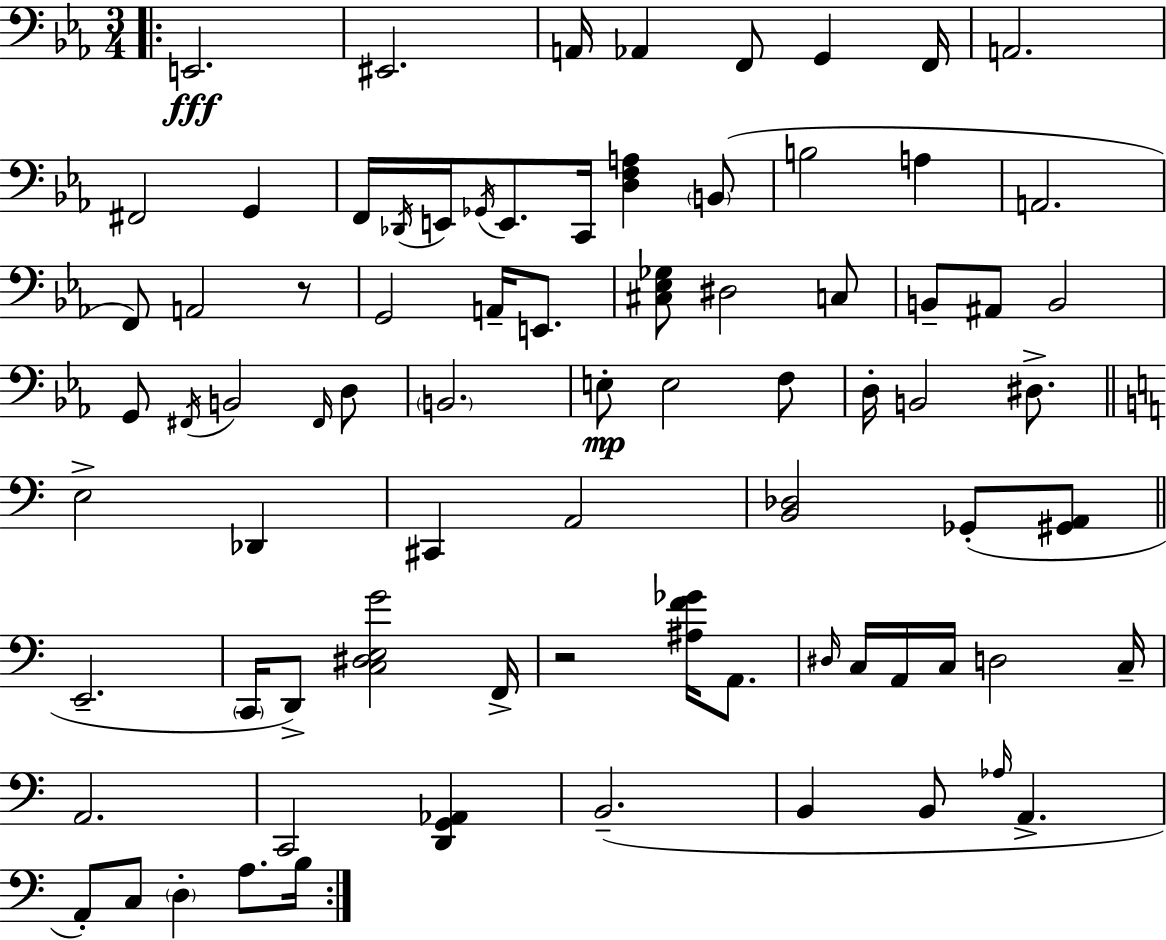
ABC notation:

X:1
T:
M:3/4
L:1/8
K:Cm clef=bass
|: !fff!=E,,6 | ^E,,6 | =A,,/2 _A,,2 F,, G,,2 F,,/2 | =A,,6 |
^F,,4 G,,2 | F,,/2 {/_D,,/2} =E,,/2 {/_G,,/2} =E,,3/2 C,,/2 [=D,F,=A,]2 (=B,, | =B,4 =A,2 | =A,,6 |
F,,) =A,,4 z | G,,4 !tenuto!=A,,/2 =E,,3/2 | [^C,E,_G,] ^D,4 =C, | !tenuto!=B,, ^A,, =B,,4 |
G,, {/^F,,/2} =B,,4 {^F,,/2} D, | =B,,6 | !mp!.=E, =E,4 F, | .D,/2 =B,,4 !accent!^D,3/2 ||
K:C clef=bass
!accent!E,4 _D,,2 | ^C,,2 A,,4 | [B,,_D,]4 (._G,, [^G,,A,,] ||
K:C clef=bass
!tenuto!E,,6 | C,,/2 !accent!D,,) [C,^D,E,G]4 !accent!F,,/2 | z4 [^A,F_G]/2 =A,,3/2 | {^D,/2} C,/2 A,,/2 C,/2 =D,4 !tenuto!C,/2 |
A,,6 | C,,4 [D,,G,,_A,,]2 | (!tenuto!B,,6 | B,,2 B,, {_A,/2} !accent!=A,,3 |
.A,,) C, .D,2 A,3/2 B,/2 :|